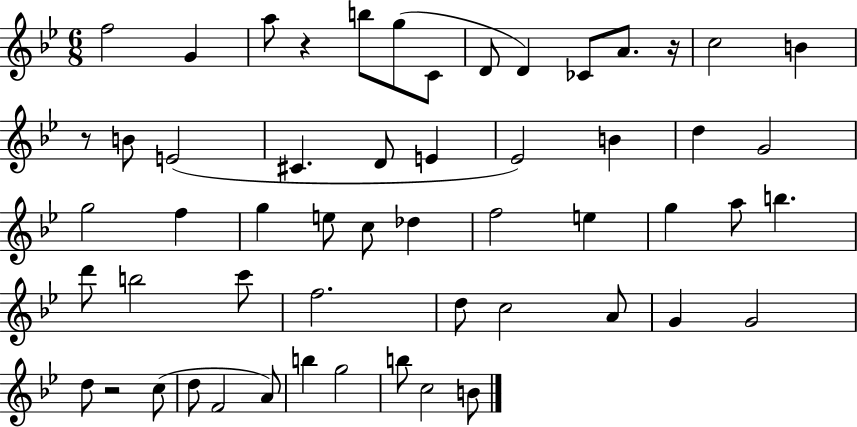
X:1
T:
M:6/8
L:1/8
K:Bb
f4 G2 | a z2 =b (g C | D D2) _C A3/2 z/2 | c4 =B2 |
z =B (=E4 | ^C3 D =E2 | E4) =B2 | d2 G4 |
g4 f2 | g2 =e c _d2 | f4 =e2 | g2 a =b3 |
d' =b4 c' | f6 | d c4 A | G2 G4 |
d z4 (c | d F4 A) | =b2 g4 | =b c4 =B |]